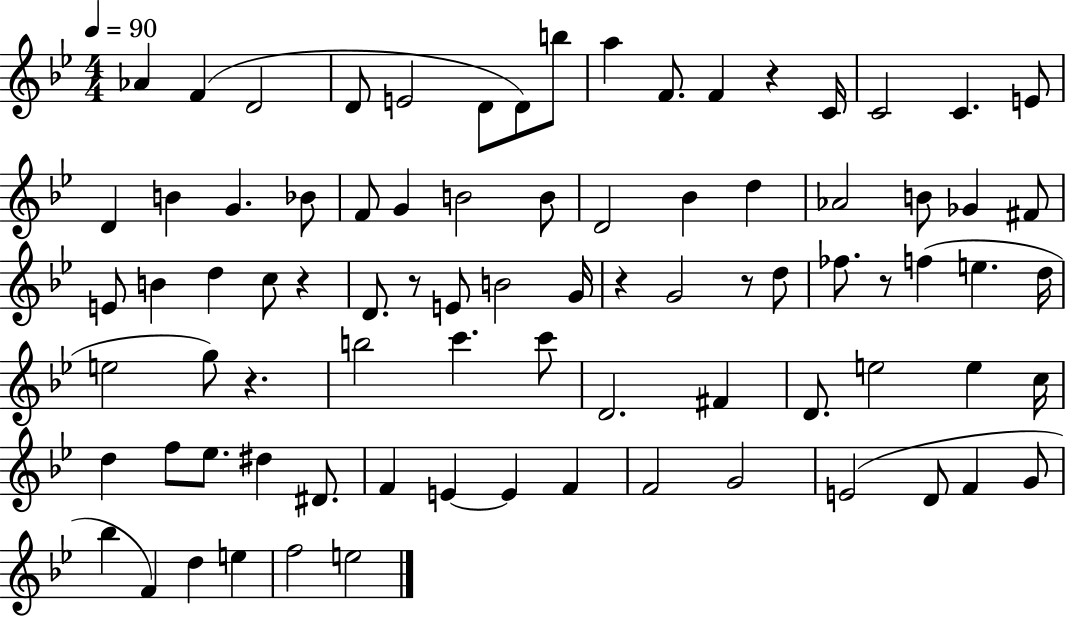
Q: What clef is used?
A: treble